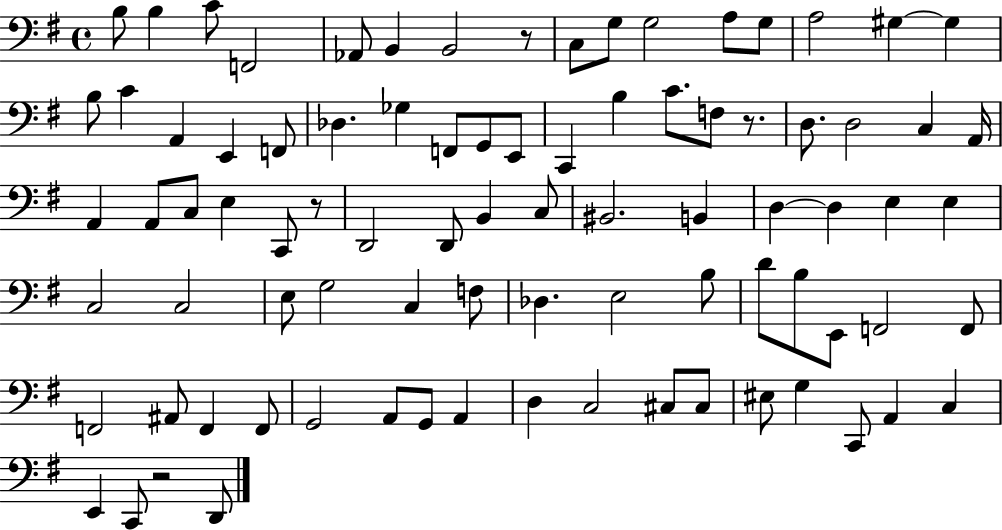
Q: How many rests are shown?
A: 4